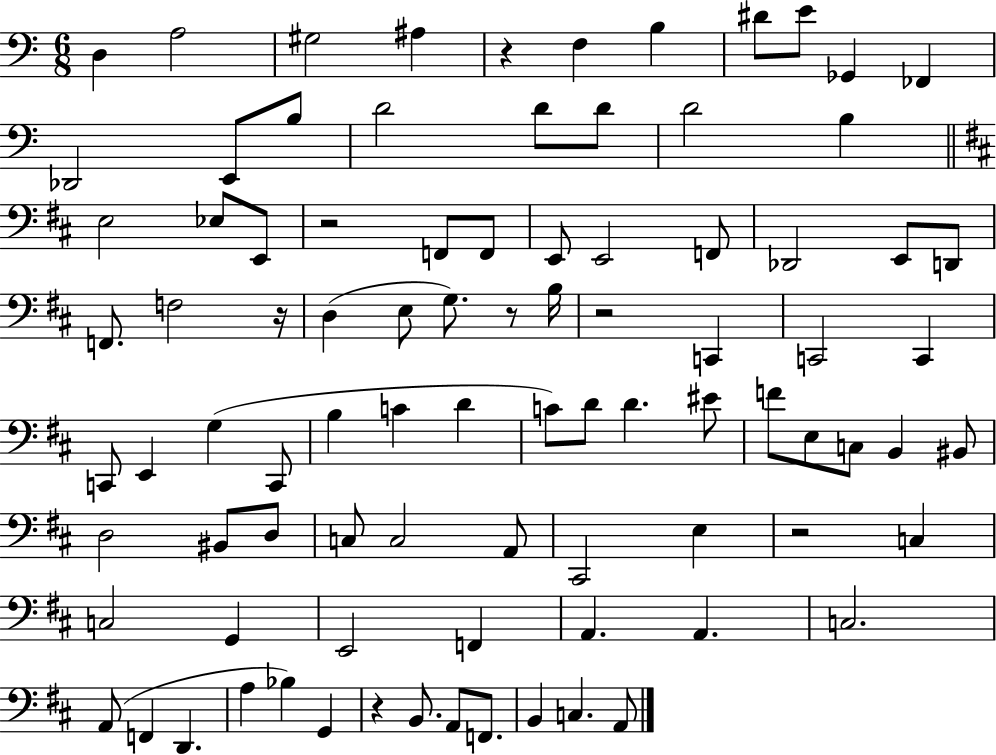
D3/q A3/h G#3/h A#3/q R/q F3/q B3/q D#4/e E4/e Gb2/q Fb2/q Db2/h E2/e B3/e D4/h D4/e D4/e D4/h B3/q E3/h Eb3/e E2/e R/h F2/e F2/e E2/e E2/h F2/e Db2/h E2/e D2/e F2/e. F3/h R/s D3/q E3/e G3/e. R/e B3/s R/h C2/q C2/h C2/q C2/e E2/q G3/q C2/e B3/q C4/q D4/q C4/e D4/e D4/q. E#4/e F4/e E3/e C3/e B2/q B#2/e D3/h B#2/e D3/e C3/e C3/h A2/e C#2/h E3/q R/h C3/q C3/h G2/q E2/h F2/q A2/q. A2/q. C3/h. A2/e F2/q D2/q. A3/q Bb3/q G2/q R/q B2/e. A2/e F2/e. B2/q C3/q. A2/e